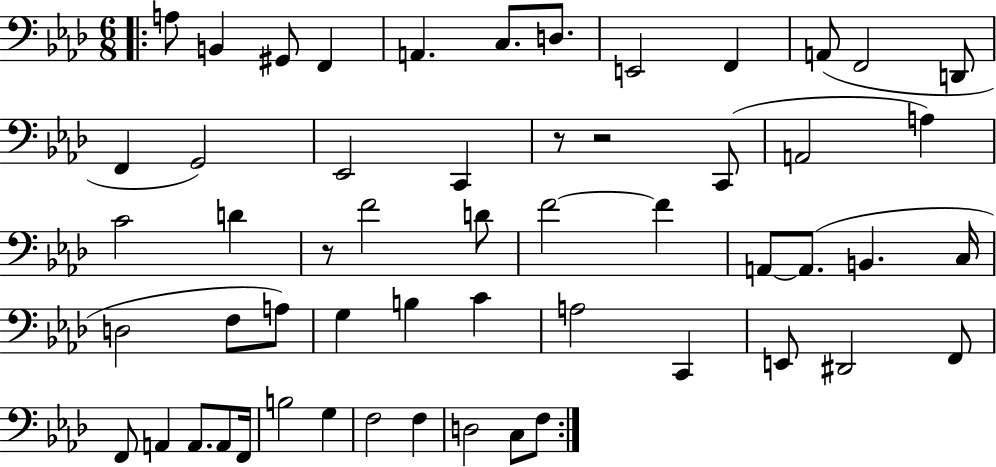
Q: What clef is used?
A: bass